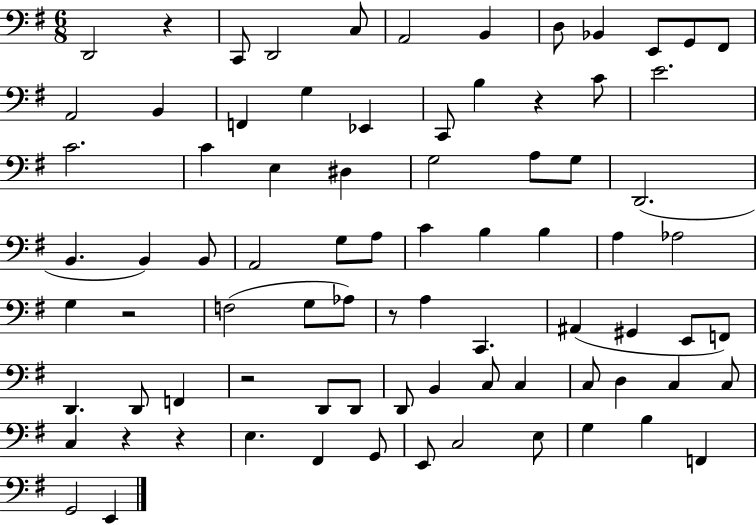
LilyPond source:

{
  \clef bass
  \numericTimeSignature
  \time 6/8
  \key g \major
  d,2 r4 | c,8 d,2 c8 | a,2 b,4 | d8 bes,4 e,8 g,8 fis,8 | \break a,2 b,4 | f,4 g4 ees,4 | c,8 b4 r4 c'8 | e'2. | \break c'2. | c'4 e4 dis4 | g2 a8 g8 | d,2.( | \break b,4. b,4) b,8 | a,2 g8 a8 | c'4 b4 b4 | a4 aes2 | \break g4 r2 | f2( g8 aes8) | r8 a4 c,4. | ais,4( gis,4 e,8 f,8) | \break d,4. d,8 f,4 | r2 d,8 d,8 | d,8 b,4 c8 c4 | c8 d4 c4 c8 | \break c4 r4 r4 | e4. fis,4 g,8 | e,8 c2 e8 | g4 b4 f,4 | \break g,2 e,4 | \bar "|."
}